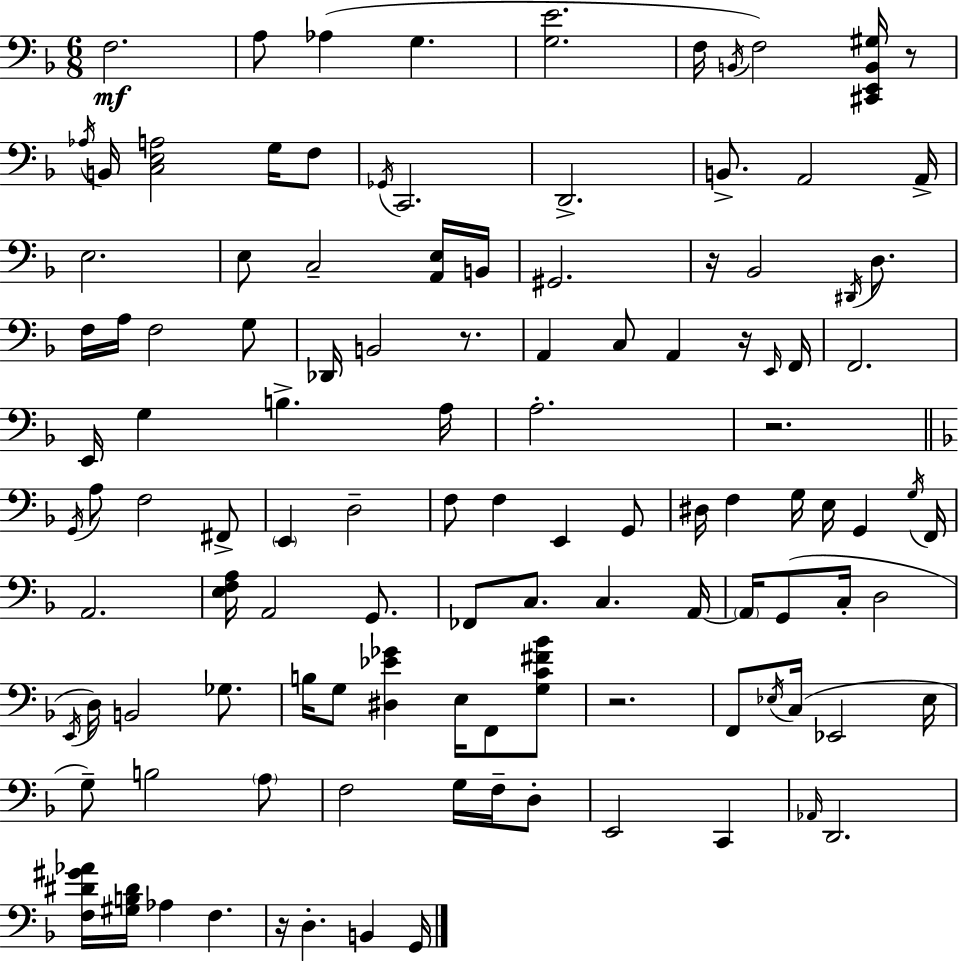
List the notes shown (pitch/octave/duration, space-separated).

F3/h. A3/e Ab3/q G3/q. [G3,E4]/h. F3/s {B2/s} F3/h [C#2,E2,B2,G#3]/s R/e {Ab3/s} B2/s [C3,E3,A3]/h G3/s F3/e {Gb2/s} C2/h. D2/h. B2/e. A2/h A2/s E3/h. E3/e C3/h [A2,E3]/s B2/s G#2/h. R/s Bb2/h {D#2/s} D3/e. F3/s A3/s F3/h G3/e Db2/s B2/h R/e. A2/q C3/e A2/q R/s {E2/s} F2/s F2/h. E2/s G3/q B3/q. A3/s A3/h. R/h. {G2/s} A3/e F3/h F#2/e E2/q D3/h F3/e F3/q E2/q G2/e D#3/s F3/q G3/s E3/s G2/q {G3/s} F2/s A2/h. [E3,F3,A3]/s A2/h G2/e. Fb2/e C3/e. C3/q. A2/s A2/s G2/e C3/s D3/h {E2/s} D3/s B2/h Gb3/e. B3/s G3/e [D#3,Eb4,Gb4]/q E3/s F2/e [G3,C4,F#4,Bb4]/e R/h. F2/e {Eb3/s} C3/s Eb2/h Eb3/s G3/e B3/h A3/e F3/h G3/s F3/s D3/e E2/h C2/q {Ab2/s} D2/h. [F3,D#4,G#4,Ab4]/s [G#3,B3,D#4]/s Ab3/q F3/q. R/s D3/q. B2/q G2/s